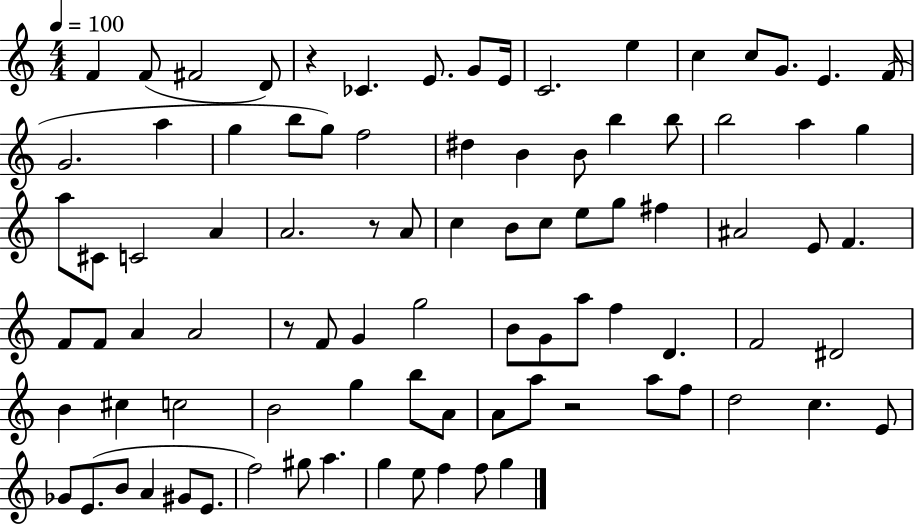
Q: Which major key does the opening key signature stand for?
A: C major